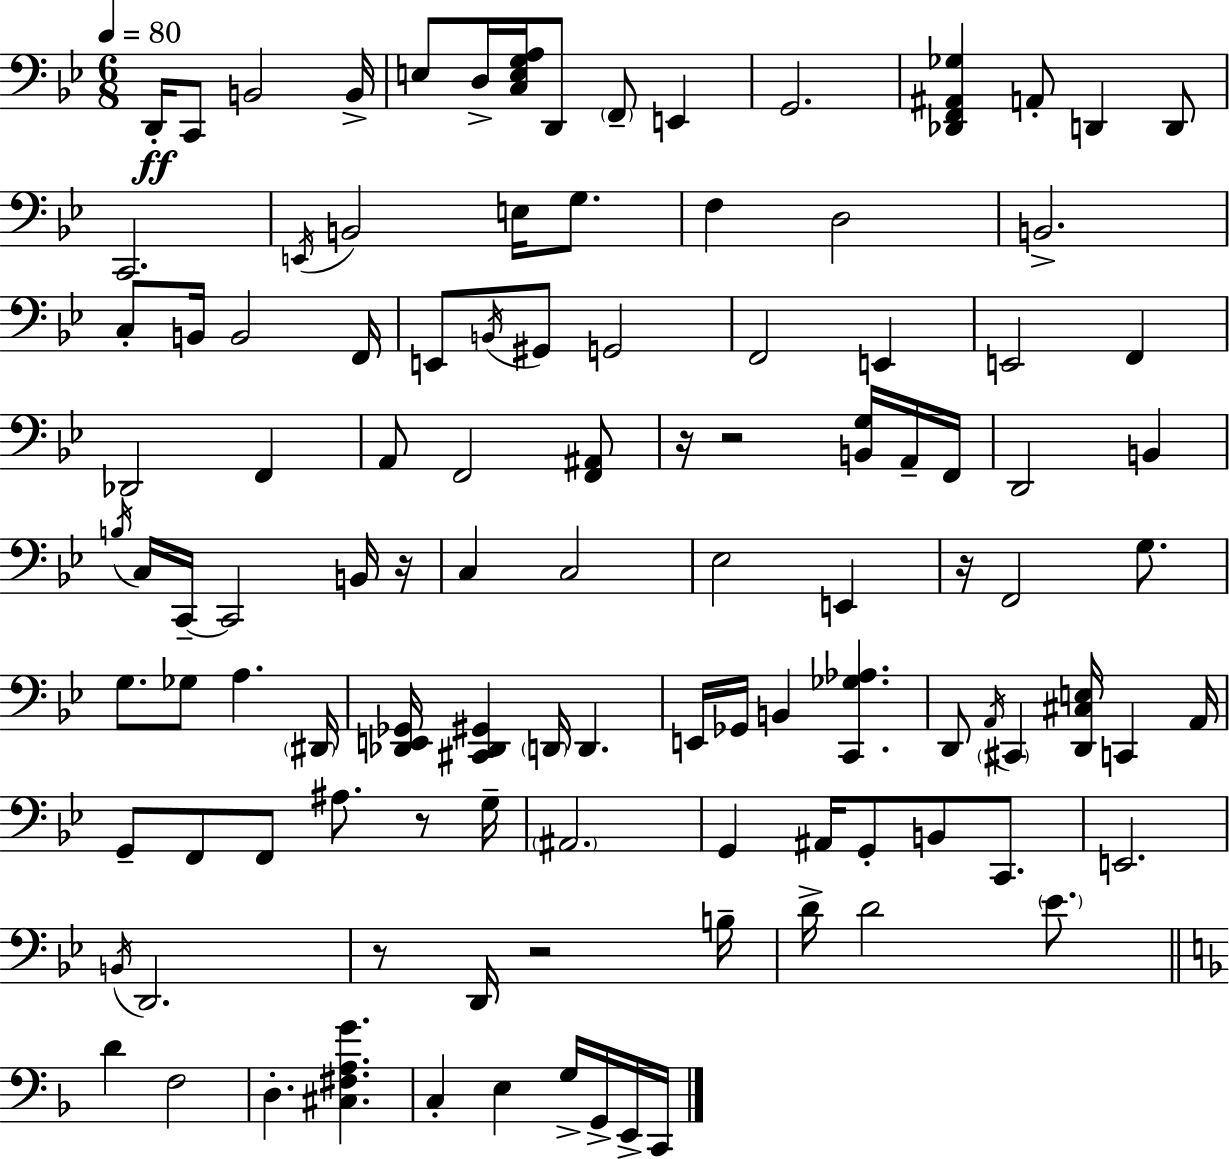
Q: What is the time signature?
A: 6/8